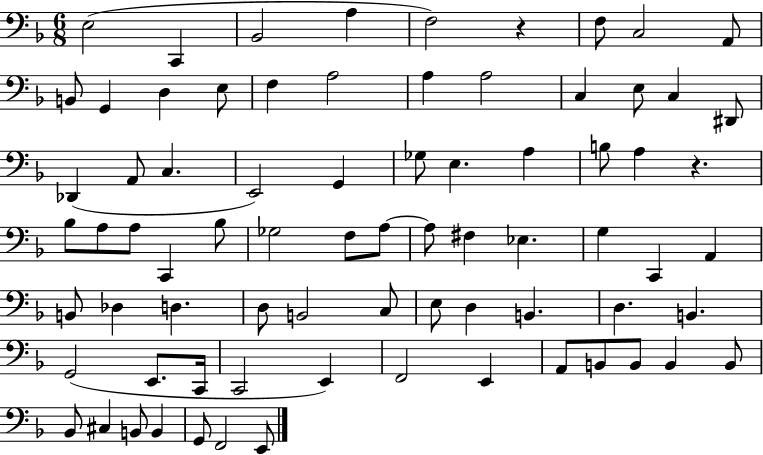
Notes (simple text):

E3/h C2/q Bb2/h A3/q F3/h R/q F3/e C3/h A2/e B2/e G2/q D3/q E3/e F3/q A3/h A3/q A3/h C3/q E3/e C3/q D#2/e Db2/q A2/e C3/q. E2/h G2/q Gb3/e E3/q. A3/q B3/e A3/q R/q. Bb3/e A3/e A3/e C2/q Bb3/e Gb3/h F3/e A3/e A3/e F#3/q Eb3/q. G3/q C2/q A2/q B2/e Db3/q D3/q. D3/e B2/h C3/e E3/e D3/q B2/q. D3/q. B2/q. G2/h E2/e. C2/s C2/h E2/q F2/h E2/q A2/e B2/e B2/e B2/q B2/e Bb2/e C#3/q B2/e B2/q G2/e F2/h E2/e